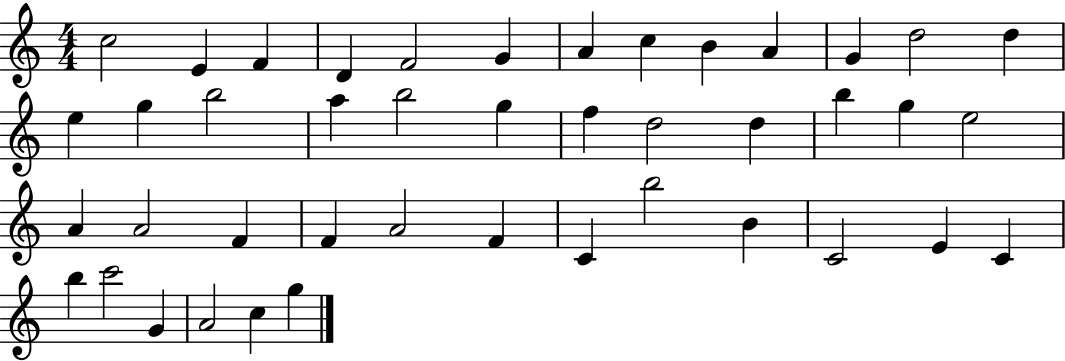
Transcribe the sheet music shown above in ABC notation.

X:1
T:
M:4/4
L:1/8
K:C
c4 E2 F2 | D2 F4 G2 | A2 c2 B2 A2 | G2 d4 d2 |
e2 g2 b4 | a2 b4 g2 | f2 d4 d2 | b2 g2 e4 |
A2 A4 F2 | F2 A4 F2 | C2 b4 B2 | C4 E2 C2 |
b2 c'4 G2 | A4 c2 g2 |]